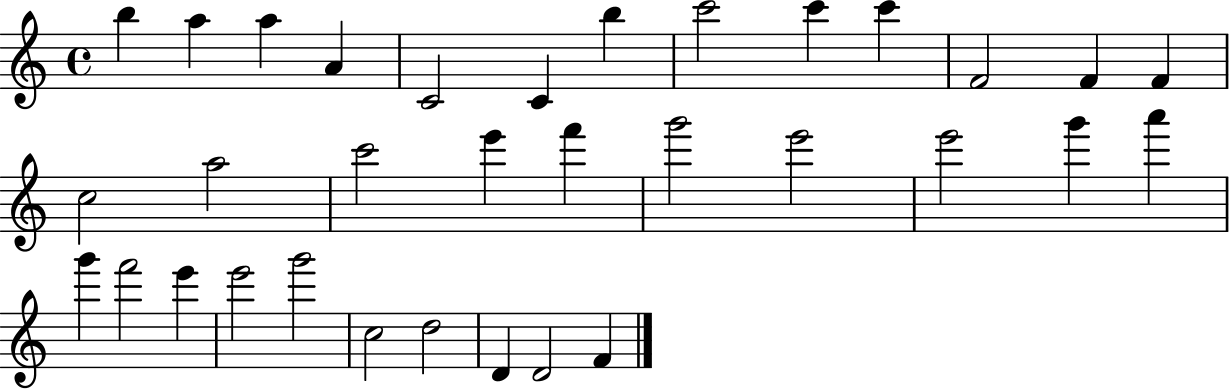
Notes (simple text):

B5/q A5/q A5/q A4/q C4/h C4/q B5/q C6/h C6/q C6/q F4/h F4/q F4/q C5/h A5/h C6/h E6/q F6/q G6/h E6/h E6/h G6/q A6/q G6/q F6/h E6/q E6/h G6/h C5/h D5/h D4/q D4/h F4/q